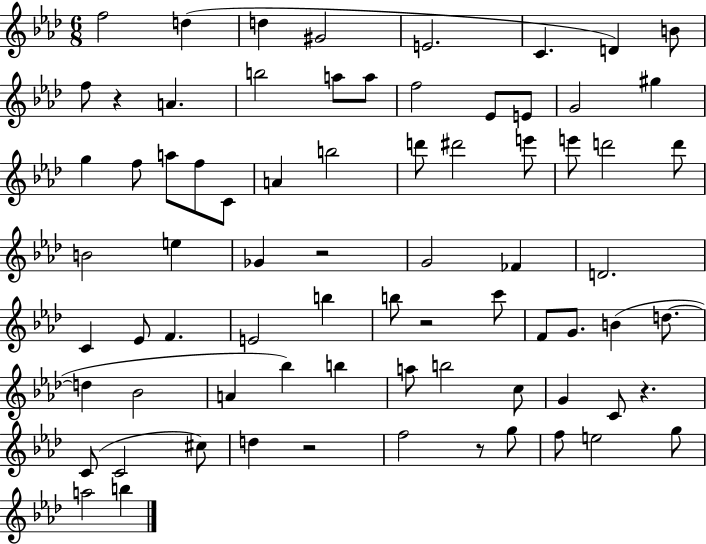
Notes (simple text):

F5/h D5/q D5/q G#4/h E4/h. C4/q. D4/q B4/e F5/e R/q A4/q. B5/h A5/e A5/e F5/h Eb4/e E4/e G4/h G#5/q G5/q F5/e A5/e F5/e C4/e A4/q B5/h D6/e D#6/h E6/e E6/e D6/h D6/e B4/h E5/q Gb4/q R/h G4/h Fb4/q D4/h. C4/q Eb4/e F4/q. E4/h B5/q B5/e R/h C6/e F4/e G4/e. B4/q D5/e. D5/q Bb4/h A4/q Bb5/q B5/q A5/e B5/h C5/e G4/q C4/e R/q. C4/e C4/h C#5/e D5/q R/h F5/h R/e G5/e F5/e E5/h G5/e A5/h B5/q